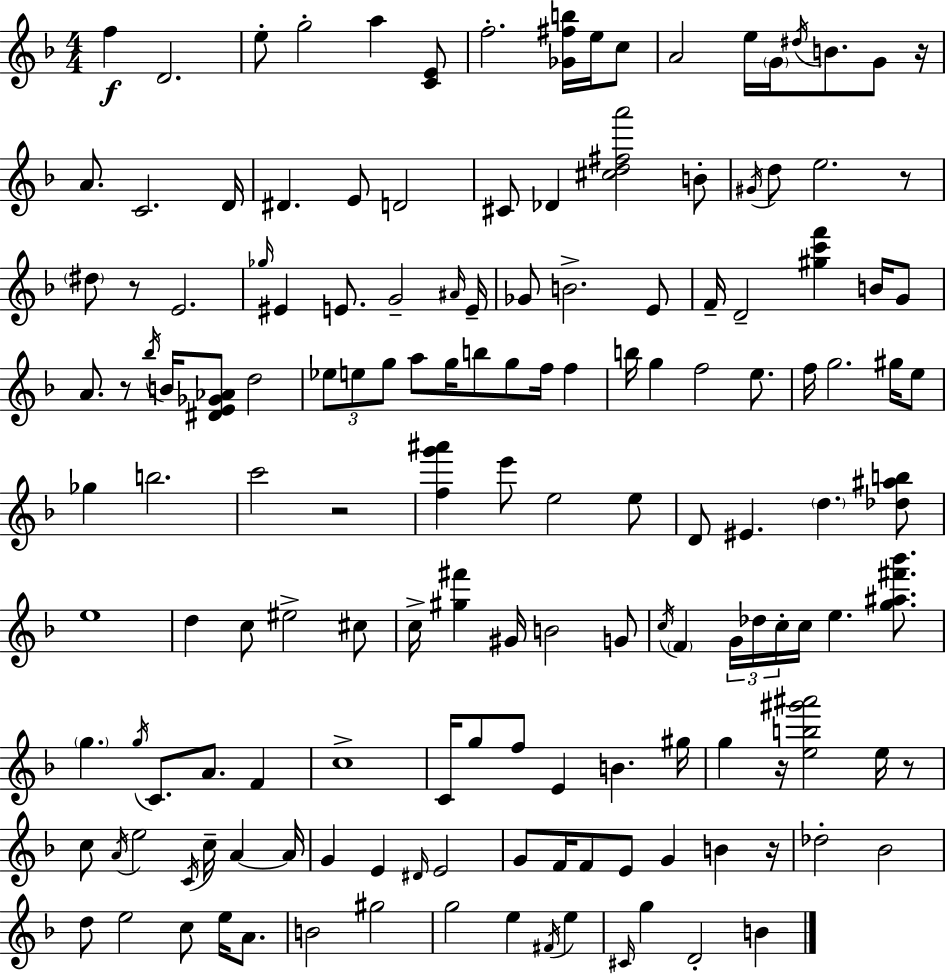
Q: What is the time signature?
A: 4/4